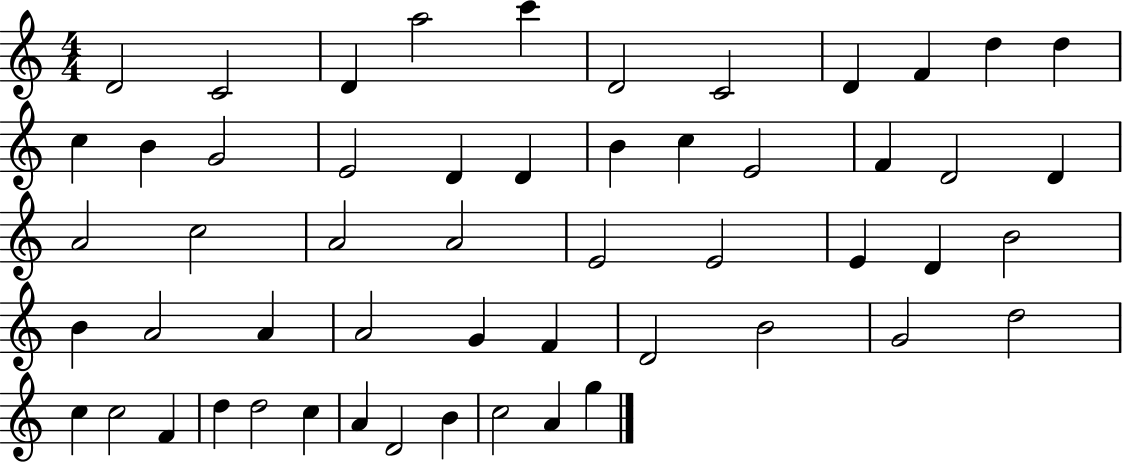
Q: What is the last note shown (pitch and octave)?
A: G5